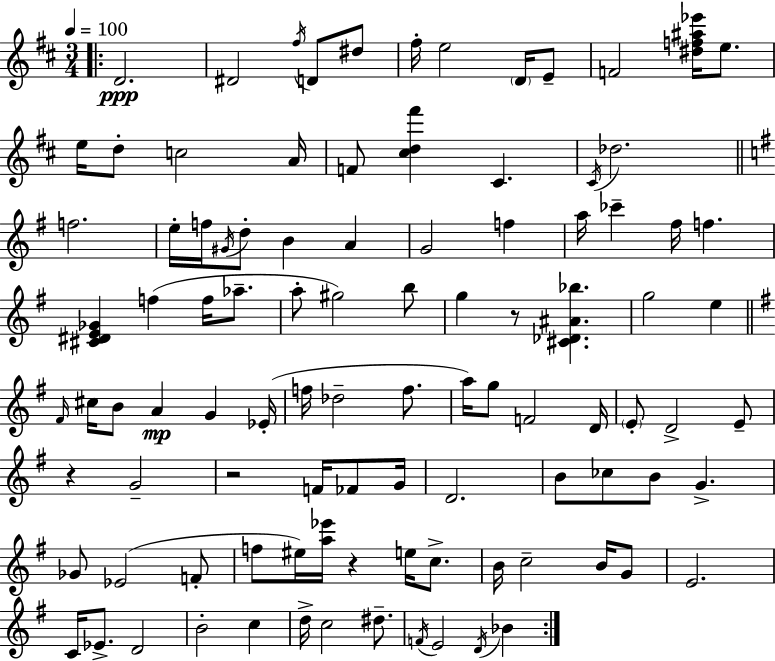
{
  \clef treble
  \numericTimeSignature
  \time 3/4
  \key d \major
  \tempo 4 = 100
  \repeat volta 2 { \bar ".|:" d'2.\ppp | dis'2 \acciaccatura { fis''16 } d'8 dis''8 | fis''16-. e''2 \parenthesize d'16 e'8-- | f'2 <dis'' f'' ais'' ees'''>16 e''8. | \break e''16 d''8-. c''2 a'16 | f'8 <cis'' d'' fis'''>4 cis'4. | \acciaccatura { cis'16 } des''2. | \bar "||" \break \key g \major f''2. | e''16-. f''16 \acciaccatura { gis'16 } d''8-. b'4 a'4 | g'2 f''4 | a''16 ces'''4-- fis''16 f''4. | \break <cis' dis' e' ges'>4 f''4( f''16 aes''8.-- | a''8-. gis''2) b''8 | g''4 r8 <cis' des' ais' bes''>4. | g''2 e''4 | \break \bar "||" \break \key g \major \grace { fis'16 } cis''16 b'8 a'4\mp g'4 ees'16-.( | f''16 des''2-- f''8. | a''16) g''8 f'2 d'16 | \parenthesize e'8-. d'2-> e'8-- | \break r4 g'2-- | r2 f'16 fes'8 g'16 | d'2. | b'8 ces''8 b'8 g'4.-> | \break ges'8 ees'2( f'8-. | f''8 eis''16) <a'' ees'''>16 r4 e''16 c''8.-> | b'16 c''2-- b'16 g'8 | e'2. | \break c'16 ees'8.-> d'2 | b'2-. c''4 | d''16-> c''2 dis''8.-- | \acciaccatura { f'16 } e'2 \acciaccatura { d'16 } bes'4 | \break }
}